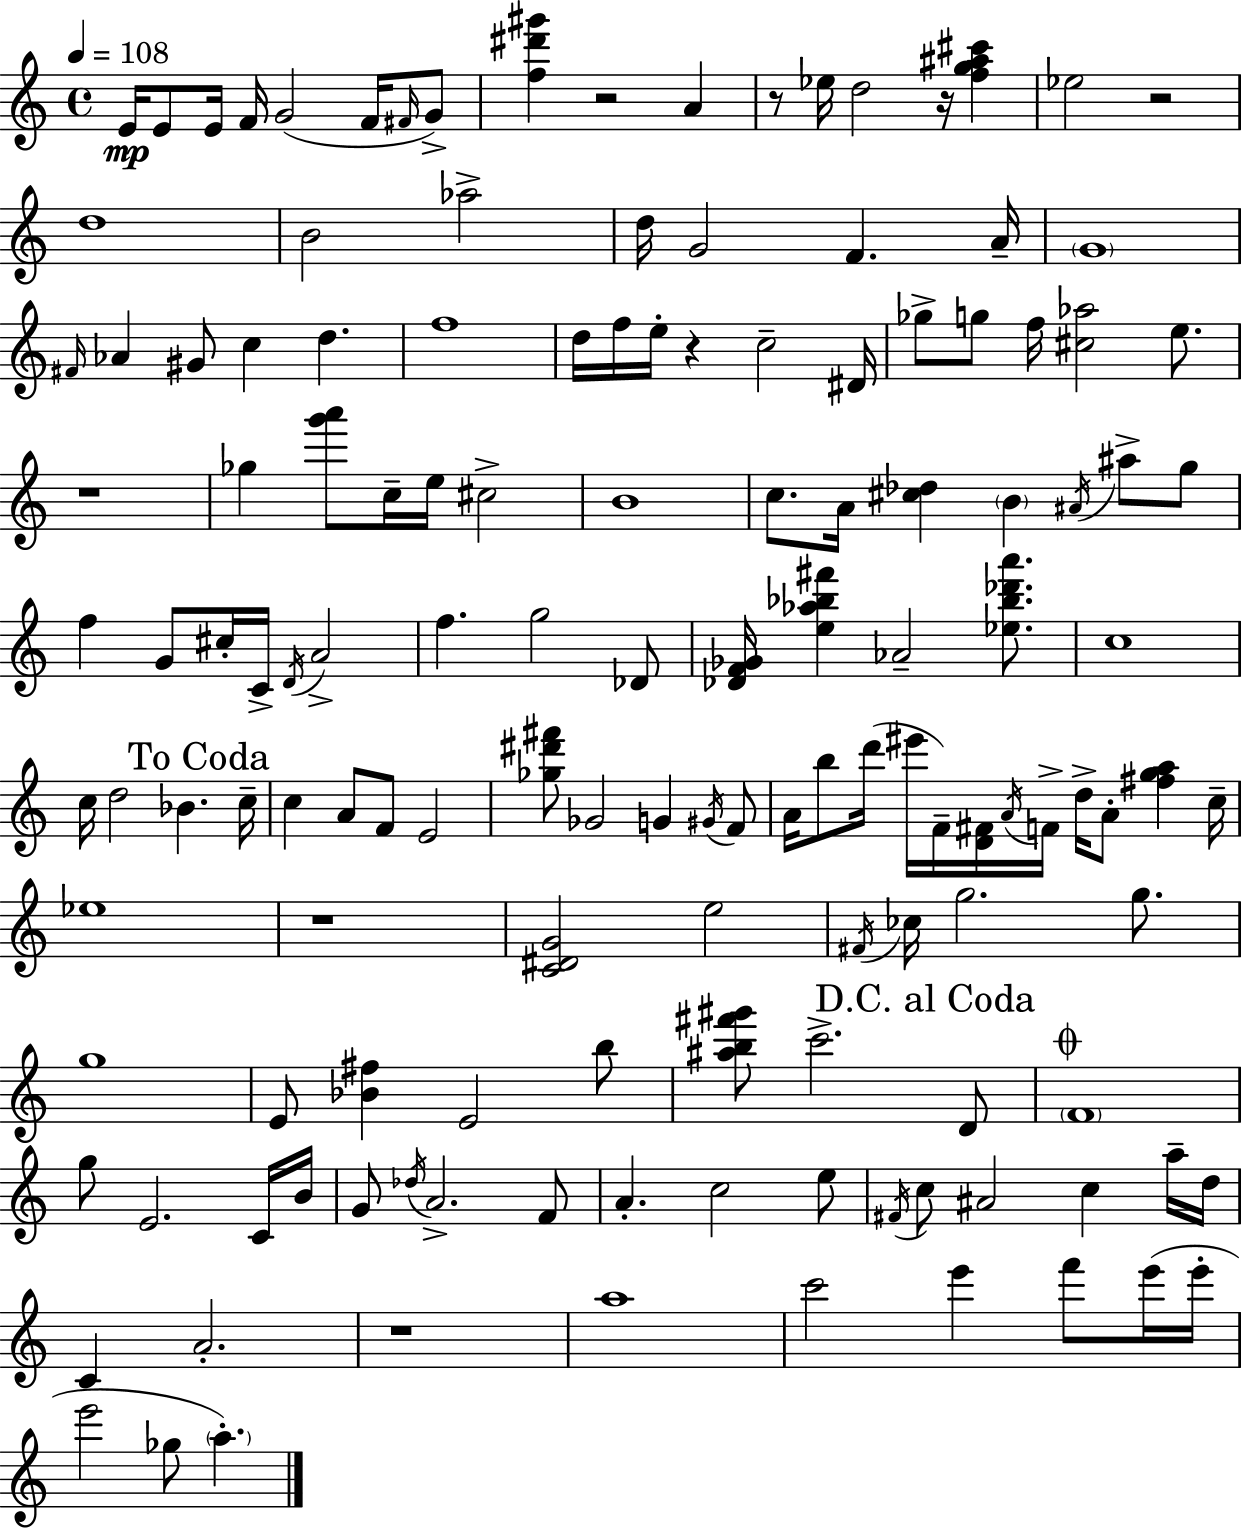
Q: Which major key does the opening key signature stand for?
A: C major